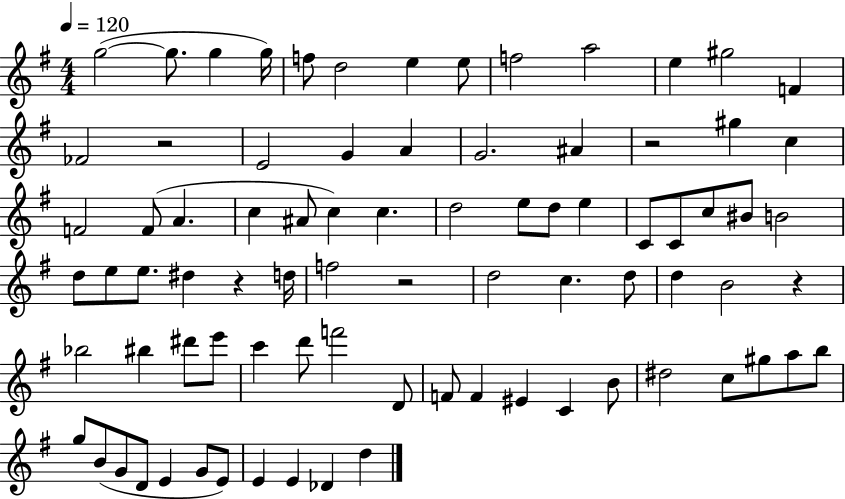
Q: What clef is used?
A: treble